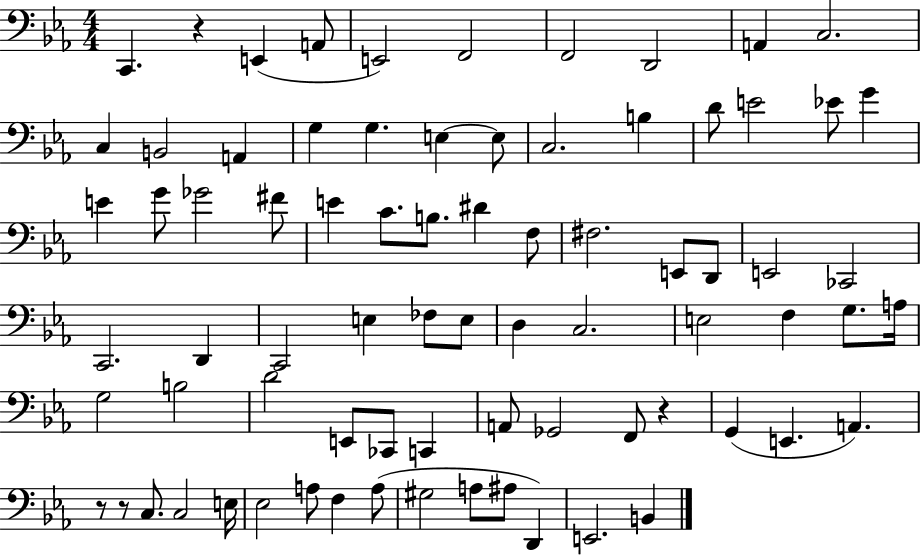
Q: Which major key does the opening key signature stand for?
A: Eb major